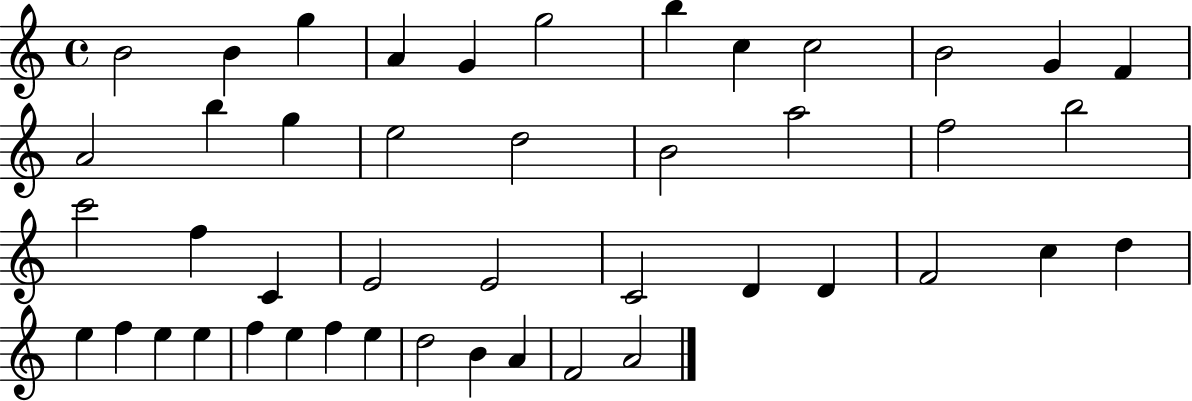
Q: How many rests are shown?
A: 0